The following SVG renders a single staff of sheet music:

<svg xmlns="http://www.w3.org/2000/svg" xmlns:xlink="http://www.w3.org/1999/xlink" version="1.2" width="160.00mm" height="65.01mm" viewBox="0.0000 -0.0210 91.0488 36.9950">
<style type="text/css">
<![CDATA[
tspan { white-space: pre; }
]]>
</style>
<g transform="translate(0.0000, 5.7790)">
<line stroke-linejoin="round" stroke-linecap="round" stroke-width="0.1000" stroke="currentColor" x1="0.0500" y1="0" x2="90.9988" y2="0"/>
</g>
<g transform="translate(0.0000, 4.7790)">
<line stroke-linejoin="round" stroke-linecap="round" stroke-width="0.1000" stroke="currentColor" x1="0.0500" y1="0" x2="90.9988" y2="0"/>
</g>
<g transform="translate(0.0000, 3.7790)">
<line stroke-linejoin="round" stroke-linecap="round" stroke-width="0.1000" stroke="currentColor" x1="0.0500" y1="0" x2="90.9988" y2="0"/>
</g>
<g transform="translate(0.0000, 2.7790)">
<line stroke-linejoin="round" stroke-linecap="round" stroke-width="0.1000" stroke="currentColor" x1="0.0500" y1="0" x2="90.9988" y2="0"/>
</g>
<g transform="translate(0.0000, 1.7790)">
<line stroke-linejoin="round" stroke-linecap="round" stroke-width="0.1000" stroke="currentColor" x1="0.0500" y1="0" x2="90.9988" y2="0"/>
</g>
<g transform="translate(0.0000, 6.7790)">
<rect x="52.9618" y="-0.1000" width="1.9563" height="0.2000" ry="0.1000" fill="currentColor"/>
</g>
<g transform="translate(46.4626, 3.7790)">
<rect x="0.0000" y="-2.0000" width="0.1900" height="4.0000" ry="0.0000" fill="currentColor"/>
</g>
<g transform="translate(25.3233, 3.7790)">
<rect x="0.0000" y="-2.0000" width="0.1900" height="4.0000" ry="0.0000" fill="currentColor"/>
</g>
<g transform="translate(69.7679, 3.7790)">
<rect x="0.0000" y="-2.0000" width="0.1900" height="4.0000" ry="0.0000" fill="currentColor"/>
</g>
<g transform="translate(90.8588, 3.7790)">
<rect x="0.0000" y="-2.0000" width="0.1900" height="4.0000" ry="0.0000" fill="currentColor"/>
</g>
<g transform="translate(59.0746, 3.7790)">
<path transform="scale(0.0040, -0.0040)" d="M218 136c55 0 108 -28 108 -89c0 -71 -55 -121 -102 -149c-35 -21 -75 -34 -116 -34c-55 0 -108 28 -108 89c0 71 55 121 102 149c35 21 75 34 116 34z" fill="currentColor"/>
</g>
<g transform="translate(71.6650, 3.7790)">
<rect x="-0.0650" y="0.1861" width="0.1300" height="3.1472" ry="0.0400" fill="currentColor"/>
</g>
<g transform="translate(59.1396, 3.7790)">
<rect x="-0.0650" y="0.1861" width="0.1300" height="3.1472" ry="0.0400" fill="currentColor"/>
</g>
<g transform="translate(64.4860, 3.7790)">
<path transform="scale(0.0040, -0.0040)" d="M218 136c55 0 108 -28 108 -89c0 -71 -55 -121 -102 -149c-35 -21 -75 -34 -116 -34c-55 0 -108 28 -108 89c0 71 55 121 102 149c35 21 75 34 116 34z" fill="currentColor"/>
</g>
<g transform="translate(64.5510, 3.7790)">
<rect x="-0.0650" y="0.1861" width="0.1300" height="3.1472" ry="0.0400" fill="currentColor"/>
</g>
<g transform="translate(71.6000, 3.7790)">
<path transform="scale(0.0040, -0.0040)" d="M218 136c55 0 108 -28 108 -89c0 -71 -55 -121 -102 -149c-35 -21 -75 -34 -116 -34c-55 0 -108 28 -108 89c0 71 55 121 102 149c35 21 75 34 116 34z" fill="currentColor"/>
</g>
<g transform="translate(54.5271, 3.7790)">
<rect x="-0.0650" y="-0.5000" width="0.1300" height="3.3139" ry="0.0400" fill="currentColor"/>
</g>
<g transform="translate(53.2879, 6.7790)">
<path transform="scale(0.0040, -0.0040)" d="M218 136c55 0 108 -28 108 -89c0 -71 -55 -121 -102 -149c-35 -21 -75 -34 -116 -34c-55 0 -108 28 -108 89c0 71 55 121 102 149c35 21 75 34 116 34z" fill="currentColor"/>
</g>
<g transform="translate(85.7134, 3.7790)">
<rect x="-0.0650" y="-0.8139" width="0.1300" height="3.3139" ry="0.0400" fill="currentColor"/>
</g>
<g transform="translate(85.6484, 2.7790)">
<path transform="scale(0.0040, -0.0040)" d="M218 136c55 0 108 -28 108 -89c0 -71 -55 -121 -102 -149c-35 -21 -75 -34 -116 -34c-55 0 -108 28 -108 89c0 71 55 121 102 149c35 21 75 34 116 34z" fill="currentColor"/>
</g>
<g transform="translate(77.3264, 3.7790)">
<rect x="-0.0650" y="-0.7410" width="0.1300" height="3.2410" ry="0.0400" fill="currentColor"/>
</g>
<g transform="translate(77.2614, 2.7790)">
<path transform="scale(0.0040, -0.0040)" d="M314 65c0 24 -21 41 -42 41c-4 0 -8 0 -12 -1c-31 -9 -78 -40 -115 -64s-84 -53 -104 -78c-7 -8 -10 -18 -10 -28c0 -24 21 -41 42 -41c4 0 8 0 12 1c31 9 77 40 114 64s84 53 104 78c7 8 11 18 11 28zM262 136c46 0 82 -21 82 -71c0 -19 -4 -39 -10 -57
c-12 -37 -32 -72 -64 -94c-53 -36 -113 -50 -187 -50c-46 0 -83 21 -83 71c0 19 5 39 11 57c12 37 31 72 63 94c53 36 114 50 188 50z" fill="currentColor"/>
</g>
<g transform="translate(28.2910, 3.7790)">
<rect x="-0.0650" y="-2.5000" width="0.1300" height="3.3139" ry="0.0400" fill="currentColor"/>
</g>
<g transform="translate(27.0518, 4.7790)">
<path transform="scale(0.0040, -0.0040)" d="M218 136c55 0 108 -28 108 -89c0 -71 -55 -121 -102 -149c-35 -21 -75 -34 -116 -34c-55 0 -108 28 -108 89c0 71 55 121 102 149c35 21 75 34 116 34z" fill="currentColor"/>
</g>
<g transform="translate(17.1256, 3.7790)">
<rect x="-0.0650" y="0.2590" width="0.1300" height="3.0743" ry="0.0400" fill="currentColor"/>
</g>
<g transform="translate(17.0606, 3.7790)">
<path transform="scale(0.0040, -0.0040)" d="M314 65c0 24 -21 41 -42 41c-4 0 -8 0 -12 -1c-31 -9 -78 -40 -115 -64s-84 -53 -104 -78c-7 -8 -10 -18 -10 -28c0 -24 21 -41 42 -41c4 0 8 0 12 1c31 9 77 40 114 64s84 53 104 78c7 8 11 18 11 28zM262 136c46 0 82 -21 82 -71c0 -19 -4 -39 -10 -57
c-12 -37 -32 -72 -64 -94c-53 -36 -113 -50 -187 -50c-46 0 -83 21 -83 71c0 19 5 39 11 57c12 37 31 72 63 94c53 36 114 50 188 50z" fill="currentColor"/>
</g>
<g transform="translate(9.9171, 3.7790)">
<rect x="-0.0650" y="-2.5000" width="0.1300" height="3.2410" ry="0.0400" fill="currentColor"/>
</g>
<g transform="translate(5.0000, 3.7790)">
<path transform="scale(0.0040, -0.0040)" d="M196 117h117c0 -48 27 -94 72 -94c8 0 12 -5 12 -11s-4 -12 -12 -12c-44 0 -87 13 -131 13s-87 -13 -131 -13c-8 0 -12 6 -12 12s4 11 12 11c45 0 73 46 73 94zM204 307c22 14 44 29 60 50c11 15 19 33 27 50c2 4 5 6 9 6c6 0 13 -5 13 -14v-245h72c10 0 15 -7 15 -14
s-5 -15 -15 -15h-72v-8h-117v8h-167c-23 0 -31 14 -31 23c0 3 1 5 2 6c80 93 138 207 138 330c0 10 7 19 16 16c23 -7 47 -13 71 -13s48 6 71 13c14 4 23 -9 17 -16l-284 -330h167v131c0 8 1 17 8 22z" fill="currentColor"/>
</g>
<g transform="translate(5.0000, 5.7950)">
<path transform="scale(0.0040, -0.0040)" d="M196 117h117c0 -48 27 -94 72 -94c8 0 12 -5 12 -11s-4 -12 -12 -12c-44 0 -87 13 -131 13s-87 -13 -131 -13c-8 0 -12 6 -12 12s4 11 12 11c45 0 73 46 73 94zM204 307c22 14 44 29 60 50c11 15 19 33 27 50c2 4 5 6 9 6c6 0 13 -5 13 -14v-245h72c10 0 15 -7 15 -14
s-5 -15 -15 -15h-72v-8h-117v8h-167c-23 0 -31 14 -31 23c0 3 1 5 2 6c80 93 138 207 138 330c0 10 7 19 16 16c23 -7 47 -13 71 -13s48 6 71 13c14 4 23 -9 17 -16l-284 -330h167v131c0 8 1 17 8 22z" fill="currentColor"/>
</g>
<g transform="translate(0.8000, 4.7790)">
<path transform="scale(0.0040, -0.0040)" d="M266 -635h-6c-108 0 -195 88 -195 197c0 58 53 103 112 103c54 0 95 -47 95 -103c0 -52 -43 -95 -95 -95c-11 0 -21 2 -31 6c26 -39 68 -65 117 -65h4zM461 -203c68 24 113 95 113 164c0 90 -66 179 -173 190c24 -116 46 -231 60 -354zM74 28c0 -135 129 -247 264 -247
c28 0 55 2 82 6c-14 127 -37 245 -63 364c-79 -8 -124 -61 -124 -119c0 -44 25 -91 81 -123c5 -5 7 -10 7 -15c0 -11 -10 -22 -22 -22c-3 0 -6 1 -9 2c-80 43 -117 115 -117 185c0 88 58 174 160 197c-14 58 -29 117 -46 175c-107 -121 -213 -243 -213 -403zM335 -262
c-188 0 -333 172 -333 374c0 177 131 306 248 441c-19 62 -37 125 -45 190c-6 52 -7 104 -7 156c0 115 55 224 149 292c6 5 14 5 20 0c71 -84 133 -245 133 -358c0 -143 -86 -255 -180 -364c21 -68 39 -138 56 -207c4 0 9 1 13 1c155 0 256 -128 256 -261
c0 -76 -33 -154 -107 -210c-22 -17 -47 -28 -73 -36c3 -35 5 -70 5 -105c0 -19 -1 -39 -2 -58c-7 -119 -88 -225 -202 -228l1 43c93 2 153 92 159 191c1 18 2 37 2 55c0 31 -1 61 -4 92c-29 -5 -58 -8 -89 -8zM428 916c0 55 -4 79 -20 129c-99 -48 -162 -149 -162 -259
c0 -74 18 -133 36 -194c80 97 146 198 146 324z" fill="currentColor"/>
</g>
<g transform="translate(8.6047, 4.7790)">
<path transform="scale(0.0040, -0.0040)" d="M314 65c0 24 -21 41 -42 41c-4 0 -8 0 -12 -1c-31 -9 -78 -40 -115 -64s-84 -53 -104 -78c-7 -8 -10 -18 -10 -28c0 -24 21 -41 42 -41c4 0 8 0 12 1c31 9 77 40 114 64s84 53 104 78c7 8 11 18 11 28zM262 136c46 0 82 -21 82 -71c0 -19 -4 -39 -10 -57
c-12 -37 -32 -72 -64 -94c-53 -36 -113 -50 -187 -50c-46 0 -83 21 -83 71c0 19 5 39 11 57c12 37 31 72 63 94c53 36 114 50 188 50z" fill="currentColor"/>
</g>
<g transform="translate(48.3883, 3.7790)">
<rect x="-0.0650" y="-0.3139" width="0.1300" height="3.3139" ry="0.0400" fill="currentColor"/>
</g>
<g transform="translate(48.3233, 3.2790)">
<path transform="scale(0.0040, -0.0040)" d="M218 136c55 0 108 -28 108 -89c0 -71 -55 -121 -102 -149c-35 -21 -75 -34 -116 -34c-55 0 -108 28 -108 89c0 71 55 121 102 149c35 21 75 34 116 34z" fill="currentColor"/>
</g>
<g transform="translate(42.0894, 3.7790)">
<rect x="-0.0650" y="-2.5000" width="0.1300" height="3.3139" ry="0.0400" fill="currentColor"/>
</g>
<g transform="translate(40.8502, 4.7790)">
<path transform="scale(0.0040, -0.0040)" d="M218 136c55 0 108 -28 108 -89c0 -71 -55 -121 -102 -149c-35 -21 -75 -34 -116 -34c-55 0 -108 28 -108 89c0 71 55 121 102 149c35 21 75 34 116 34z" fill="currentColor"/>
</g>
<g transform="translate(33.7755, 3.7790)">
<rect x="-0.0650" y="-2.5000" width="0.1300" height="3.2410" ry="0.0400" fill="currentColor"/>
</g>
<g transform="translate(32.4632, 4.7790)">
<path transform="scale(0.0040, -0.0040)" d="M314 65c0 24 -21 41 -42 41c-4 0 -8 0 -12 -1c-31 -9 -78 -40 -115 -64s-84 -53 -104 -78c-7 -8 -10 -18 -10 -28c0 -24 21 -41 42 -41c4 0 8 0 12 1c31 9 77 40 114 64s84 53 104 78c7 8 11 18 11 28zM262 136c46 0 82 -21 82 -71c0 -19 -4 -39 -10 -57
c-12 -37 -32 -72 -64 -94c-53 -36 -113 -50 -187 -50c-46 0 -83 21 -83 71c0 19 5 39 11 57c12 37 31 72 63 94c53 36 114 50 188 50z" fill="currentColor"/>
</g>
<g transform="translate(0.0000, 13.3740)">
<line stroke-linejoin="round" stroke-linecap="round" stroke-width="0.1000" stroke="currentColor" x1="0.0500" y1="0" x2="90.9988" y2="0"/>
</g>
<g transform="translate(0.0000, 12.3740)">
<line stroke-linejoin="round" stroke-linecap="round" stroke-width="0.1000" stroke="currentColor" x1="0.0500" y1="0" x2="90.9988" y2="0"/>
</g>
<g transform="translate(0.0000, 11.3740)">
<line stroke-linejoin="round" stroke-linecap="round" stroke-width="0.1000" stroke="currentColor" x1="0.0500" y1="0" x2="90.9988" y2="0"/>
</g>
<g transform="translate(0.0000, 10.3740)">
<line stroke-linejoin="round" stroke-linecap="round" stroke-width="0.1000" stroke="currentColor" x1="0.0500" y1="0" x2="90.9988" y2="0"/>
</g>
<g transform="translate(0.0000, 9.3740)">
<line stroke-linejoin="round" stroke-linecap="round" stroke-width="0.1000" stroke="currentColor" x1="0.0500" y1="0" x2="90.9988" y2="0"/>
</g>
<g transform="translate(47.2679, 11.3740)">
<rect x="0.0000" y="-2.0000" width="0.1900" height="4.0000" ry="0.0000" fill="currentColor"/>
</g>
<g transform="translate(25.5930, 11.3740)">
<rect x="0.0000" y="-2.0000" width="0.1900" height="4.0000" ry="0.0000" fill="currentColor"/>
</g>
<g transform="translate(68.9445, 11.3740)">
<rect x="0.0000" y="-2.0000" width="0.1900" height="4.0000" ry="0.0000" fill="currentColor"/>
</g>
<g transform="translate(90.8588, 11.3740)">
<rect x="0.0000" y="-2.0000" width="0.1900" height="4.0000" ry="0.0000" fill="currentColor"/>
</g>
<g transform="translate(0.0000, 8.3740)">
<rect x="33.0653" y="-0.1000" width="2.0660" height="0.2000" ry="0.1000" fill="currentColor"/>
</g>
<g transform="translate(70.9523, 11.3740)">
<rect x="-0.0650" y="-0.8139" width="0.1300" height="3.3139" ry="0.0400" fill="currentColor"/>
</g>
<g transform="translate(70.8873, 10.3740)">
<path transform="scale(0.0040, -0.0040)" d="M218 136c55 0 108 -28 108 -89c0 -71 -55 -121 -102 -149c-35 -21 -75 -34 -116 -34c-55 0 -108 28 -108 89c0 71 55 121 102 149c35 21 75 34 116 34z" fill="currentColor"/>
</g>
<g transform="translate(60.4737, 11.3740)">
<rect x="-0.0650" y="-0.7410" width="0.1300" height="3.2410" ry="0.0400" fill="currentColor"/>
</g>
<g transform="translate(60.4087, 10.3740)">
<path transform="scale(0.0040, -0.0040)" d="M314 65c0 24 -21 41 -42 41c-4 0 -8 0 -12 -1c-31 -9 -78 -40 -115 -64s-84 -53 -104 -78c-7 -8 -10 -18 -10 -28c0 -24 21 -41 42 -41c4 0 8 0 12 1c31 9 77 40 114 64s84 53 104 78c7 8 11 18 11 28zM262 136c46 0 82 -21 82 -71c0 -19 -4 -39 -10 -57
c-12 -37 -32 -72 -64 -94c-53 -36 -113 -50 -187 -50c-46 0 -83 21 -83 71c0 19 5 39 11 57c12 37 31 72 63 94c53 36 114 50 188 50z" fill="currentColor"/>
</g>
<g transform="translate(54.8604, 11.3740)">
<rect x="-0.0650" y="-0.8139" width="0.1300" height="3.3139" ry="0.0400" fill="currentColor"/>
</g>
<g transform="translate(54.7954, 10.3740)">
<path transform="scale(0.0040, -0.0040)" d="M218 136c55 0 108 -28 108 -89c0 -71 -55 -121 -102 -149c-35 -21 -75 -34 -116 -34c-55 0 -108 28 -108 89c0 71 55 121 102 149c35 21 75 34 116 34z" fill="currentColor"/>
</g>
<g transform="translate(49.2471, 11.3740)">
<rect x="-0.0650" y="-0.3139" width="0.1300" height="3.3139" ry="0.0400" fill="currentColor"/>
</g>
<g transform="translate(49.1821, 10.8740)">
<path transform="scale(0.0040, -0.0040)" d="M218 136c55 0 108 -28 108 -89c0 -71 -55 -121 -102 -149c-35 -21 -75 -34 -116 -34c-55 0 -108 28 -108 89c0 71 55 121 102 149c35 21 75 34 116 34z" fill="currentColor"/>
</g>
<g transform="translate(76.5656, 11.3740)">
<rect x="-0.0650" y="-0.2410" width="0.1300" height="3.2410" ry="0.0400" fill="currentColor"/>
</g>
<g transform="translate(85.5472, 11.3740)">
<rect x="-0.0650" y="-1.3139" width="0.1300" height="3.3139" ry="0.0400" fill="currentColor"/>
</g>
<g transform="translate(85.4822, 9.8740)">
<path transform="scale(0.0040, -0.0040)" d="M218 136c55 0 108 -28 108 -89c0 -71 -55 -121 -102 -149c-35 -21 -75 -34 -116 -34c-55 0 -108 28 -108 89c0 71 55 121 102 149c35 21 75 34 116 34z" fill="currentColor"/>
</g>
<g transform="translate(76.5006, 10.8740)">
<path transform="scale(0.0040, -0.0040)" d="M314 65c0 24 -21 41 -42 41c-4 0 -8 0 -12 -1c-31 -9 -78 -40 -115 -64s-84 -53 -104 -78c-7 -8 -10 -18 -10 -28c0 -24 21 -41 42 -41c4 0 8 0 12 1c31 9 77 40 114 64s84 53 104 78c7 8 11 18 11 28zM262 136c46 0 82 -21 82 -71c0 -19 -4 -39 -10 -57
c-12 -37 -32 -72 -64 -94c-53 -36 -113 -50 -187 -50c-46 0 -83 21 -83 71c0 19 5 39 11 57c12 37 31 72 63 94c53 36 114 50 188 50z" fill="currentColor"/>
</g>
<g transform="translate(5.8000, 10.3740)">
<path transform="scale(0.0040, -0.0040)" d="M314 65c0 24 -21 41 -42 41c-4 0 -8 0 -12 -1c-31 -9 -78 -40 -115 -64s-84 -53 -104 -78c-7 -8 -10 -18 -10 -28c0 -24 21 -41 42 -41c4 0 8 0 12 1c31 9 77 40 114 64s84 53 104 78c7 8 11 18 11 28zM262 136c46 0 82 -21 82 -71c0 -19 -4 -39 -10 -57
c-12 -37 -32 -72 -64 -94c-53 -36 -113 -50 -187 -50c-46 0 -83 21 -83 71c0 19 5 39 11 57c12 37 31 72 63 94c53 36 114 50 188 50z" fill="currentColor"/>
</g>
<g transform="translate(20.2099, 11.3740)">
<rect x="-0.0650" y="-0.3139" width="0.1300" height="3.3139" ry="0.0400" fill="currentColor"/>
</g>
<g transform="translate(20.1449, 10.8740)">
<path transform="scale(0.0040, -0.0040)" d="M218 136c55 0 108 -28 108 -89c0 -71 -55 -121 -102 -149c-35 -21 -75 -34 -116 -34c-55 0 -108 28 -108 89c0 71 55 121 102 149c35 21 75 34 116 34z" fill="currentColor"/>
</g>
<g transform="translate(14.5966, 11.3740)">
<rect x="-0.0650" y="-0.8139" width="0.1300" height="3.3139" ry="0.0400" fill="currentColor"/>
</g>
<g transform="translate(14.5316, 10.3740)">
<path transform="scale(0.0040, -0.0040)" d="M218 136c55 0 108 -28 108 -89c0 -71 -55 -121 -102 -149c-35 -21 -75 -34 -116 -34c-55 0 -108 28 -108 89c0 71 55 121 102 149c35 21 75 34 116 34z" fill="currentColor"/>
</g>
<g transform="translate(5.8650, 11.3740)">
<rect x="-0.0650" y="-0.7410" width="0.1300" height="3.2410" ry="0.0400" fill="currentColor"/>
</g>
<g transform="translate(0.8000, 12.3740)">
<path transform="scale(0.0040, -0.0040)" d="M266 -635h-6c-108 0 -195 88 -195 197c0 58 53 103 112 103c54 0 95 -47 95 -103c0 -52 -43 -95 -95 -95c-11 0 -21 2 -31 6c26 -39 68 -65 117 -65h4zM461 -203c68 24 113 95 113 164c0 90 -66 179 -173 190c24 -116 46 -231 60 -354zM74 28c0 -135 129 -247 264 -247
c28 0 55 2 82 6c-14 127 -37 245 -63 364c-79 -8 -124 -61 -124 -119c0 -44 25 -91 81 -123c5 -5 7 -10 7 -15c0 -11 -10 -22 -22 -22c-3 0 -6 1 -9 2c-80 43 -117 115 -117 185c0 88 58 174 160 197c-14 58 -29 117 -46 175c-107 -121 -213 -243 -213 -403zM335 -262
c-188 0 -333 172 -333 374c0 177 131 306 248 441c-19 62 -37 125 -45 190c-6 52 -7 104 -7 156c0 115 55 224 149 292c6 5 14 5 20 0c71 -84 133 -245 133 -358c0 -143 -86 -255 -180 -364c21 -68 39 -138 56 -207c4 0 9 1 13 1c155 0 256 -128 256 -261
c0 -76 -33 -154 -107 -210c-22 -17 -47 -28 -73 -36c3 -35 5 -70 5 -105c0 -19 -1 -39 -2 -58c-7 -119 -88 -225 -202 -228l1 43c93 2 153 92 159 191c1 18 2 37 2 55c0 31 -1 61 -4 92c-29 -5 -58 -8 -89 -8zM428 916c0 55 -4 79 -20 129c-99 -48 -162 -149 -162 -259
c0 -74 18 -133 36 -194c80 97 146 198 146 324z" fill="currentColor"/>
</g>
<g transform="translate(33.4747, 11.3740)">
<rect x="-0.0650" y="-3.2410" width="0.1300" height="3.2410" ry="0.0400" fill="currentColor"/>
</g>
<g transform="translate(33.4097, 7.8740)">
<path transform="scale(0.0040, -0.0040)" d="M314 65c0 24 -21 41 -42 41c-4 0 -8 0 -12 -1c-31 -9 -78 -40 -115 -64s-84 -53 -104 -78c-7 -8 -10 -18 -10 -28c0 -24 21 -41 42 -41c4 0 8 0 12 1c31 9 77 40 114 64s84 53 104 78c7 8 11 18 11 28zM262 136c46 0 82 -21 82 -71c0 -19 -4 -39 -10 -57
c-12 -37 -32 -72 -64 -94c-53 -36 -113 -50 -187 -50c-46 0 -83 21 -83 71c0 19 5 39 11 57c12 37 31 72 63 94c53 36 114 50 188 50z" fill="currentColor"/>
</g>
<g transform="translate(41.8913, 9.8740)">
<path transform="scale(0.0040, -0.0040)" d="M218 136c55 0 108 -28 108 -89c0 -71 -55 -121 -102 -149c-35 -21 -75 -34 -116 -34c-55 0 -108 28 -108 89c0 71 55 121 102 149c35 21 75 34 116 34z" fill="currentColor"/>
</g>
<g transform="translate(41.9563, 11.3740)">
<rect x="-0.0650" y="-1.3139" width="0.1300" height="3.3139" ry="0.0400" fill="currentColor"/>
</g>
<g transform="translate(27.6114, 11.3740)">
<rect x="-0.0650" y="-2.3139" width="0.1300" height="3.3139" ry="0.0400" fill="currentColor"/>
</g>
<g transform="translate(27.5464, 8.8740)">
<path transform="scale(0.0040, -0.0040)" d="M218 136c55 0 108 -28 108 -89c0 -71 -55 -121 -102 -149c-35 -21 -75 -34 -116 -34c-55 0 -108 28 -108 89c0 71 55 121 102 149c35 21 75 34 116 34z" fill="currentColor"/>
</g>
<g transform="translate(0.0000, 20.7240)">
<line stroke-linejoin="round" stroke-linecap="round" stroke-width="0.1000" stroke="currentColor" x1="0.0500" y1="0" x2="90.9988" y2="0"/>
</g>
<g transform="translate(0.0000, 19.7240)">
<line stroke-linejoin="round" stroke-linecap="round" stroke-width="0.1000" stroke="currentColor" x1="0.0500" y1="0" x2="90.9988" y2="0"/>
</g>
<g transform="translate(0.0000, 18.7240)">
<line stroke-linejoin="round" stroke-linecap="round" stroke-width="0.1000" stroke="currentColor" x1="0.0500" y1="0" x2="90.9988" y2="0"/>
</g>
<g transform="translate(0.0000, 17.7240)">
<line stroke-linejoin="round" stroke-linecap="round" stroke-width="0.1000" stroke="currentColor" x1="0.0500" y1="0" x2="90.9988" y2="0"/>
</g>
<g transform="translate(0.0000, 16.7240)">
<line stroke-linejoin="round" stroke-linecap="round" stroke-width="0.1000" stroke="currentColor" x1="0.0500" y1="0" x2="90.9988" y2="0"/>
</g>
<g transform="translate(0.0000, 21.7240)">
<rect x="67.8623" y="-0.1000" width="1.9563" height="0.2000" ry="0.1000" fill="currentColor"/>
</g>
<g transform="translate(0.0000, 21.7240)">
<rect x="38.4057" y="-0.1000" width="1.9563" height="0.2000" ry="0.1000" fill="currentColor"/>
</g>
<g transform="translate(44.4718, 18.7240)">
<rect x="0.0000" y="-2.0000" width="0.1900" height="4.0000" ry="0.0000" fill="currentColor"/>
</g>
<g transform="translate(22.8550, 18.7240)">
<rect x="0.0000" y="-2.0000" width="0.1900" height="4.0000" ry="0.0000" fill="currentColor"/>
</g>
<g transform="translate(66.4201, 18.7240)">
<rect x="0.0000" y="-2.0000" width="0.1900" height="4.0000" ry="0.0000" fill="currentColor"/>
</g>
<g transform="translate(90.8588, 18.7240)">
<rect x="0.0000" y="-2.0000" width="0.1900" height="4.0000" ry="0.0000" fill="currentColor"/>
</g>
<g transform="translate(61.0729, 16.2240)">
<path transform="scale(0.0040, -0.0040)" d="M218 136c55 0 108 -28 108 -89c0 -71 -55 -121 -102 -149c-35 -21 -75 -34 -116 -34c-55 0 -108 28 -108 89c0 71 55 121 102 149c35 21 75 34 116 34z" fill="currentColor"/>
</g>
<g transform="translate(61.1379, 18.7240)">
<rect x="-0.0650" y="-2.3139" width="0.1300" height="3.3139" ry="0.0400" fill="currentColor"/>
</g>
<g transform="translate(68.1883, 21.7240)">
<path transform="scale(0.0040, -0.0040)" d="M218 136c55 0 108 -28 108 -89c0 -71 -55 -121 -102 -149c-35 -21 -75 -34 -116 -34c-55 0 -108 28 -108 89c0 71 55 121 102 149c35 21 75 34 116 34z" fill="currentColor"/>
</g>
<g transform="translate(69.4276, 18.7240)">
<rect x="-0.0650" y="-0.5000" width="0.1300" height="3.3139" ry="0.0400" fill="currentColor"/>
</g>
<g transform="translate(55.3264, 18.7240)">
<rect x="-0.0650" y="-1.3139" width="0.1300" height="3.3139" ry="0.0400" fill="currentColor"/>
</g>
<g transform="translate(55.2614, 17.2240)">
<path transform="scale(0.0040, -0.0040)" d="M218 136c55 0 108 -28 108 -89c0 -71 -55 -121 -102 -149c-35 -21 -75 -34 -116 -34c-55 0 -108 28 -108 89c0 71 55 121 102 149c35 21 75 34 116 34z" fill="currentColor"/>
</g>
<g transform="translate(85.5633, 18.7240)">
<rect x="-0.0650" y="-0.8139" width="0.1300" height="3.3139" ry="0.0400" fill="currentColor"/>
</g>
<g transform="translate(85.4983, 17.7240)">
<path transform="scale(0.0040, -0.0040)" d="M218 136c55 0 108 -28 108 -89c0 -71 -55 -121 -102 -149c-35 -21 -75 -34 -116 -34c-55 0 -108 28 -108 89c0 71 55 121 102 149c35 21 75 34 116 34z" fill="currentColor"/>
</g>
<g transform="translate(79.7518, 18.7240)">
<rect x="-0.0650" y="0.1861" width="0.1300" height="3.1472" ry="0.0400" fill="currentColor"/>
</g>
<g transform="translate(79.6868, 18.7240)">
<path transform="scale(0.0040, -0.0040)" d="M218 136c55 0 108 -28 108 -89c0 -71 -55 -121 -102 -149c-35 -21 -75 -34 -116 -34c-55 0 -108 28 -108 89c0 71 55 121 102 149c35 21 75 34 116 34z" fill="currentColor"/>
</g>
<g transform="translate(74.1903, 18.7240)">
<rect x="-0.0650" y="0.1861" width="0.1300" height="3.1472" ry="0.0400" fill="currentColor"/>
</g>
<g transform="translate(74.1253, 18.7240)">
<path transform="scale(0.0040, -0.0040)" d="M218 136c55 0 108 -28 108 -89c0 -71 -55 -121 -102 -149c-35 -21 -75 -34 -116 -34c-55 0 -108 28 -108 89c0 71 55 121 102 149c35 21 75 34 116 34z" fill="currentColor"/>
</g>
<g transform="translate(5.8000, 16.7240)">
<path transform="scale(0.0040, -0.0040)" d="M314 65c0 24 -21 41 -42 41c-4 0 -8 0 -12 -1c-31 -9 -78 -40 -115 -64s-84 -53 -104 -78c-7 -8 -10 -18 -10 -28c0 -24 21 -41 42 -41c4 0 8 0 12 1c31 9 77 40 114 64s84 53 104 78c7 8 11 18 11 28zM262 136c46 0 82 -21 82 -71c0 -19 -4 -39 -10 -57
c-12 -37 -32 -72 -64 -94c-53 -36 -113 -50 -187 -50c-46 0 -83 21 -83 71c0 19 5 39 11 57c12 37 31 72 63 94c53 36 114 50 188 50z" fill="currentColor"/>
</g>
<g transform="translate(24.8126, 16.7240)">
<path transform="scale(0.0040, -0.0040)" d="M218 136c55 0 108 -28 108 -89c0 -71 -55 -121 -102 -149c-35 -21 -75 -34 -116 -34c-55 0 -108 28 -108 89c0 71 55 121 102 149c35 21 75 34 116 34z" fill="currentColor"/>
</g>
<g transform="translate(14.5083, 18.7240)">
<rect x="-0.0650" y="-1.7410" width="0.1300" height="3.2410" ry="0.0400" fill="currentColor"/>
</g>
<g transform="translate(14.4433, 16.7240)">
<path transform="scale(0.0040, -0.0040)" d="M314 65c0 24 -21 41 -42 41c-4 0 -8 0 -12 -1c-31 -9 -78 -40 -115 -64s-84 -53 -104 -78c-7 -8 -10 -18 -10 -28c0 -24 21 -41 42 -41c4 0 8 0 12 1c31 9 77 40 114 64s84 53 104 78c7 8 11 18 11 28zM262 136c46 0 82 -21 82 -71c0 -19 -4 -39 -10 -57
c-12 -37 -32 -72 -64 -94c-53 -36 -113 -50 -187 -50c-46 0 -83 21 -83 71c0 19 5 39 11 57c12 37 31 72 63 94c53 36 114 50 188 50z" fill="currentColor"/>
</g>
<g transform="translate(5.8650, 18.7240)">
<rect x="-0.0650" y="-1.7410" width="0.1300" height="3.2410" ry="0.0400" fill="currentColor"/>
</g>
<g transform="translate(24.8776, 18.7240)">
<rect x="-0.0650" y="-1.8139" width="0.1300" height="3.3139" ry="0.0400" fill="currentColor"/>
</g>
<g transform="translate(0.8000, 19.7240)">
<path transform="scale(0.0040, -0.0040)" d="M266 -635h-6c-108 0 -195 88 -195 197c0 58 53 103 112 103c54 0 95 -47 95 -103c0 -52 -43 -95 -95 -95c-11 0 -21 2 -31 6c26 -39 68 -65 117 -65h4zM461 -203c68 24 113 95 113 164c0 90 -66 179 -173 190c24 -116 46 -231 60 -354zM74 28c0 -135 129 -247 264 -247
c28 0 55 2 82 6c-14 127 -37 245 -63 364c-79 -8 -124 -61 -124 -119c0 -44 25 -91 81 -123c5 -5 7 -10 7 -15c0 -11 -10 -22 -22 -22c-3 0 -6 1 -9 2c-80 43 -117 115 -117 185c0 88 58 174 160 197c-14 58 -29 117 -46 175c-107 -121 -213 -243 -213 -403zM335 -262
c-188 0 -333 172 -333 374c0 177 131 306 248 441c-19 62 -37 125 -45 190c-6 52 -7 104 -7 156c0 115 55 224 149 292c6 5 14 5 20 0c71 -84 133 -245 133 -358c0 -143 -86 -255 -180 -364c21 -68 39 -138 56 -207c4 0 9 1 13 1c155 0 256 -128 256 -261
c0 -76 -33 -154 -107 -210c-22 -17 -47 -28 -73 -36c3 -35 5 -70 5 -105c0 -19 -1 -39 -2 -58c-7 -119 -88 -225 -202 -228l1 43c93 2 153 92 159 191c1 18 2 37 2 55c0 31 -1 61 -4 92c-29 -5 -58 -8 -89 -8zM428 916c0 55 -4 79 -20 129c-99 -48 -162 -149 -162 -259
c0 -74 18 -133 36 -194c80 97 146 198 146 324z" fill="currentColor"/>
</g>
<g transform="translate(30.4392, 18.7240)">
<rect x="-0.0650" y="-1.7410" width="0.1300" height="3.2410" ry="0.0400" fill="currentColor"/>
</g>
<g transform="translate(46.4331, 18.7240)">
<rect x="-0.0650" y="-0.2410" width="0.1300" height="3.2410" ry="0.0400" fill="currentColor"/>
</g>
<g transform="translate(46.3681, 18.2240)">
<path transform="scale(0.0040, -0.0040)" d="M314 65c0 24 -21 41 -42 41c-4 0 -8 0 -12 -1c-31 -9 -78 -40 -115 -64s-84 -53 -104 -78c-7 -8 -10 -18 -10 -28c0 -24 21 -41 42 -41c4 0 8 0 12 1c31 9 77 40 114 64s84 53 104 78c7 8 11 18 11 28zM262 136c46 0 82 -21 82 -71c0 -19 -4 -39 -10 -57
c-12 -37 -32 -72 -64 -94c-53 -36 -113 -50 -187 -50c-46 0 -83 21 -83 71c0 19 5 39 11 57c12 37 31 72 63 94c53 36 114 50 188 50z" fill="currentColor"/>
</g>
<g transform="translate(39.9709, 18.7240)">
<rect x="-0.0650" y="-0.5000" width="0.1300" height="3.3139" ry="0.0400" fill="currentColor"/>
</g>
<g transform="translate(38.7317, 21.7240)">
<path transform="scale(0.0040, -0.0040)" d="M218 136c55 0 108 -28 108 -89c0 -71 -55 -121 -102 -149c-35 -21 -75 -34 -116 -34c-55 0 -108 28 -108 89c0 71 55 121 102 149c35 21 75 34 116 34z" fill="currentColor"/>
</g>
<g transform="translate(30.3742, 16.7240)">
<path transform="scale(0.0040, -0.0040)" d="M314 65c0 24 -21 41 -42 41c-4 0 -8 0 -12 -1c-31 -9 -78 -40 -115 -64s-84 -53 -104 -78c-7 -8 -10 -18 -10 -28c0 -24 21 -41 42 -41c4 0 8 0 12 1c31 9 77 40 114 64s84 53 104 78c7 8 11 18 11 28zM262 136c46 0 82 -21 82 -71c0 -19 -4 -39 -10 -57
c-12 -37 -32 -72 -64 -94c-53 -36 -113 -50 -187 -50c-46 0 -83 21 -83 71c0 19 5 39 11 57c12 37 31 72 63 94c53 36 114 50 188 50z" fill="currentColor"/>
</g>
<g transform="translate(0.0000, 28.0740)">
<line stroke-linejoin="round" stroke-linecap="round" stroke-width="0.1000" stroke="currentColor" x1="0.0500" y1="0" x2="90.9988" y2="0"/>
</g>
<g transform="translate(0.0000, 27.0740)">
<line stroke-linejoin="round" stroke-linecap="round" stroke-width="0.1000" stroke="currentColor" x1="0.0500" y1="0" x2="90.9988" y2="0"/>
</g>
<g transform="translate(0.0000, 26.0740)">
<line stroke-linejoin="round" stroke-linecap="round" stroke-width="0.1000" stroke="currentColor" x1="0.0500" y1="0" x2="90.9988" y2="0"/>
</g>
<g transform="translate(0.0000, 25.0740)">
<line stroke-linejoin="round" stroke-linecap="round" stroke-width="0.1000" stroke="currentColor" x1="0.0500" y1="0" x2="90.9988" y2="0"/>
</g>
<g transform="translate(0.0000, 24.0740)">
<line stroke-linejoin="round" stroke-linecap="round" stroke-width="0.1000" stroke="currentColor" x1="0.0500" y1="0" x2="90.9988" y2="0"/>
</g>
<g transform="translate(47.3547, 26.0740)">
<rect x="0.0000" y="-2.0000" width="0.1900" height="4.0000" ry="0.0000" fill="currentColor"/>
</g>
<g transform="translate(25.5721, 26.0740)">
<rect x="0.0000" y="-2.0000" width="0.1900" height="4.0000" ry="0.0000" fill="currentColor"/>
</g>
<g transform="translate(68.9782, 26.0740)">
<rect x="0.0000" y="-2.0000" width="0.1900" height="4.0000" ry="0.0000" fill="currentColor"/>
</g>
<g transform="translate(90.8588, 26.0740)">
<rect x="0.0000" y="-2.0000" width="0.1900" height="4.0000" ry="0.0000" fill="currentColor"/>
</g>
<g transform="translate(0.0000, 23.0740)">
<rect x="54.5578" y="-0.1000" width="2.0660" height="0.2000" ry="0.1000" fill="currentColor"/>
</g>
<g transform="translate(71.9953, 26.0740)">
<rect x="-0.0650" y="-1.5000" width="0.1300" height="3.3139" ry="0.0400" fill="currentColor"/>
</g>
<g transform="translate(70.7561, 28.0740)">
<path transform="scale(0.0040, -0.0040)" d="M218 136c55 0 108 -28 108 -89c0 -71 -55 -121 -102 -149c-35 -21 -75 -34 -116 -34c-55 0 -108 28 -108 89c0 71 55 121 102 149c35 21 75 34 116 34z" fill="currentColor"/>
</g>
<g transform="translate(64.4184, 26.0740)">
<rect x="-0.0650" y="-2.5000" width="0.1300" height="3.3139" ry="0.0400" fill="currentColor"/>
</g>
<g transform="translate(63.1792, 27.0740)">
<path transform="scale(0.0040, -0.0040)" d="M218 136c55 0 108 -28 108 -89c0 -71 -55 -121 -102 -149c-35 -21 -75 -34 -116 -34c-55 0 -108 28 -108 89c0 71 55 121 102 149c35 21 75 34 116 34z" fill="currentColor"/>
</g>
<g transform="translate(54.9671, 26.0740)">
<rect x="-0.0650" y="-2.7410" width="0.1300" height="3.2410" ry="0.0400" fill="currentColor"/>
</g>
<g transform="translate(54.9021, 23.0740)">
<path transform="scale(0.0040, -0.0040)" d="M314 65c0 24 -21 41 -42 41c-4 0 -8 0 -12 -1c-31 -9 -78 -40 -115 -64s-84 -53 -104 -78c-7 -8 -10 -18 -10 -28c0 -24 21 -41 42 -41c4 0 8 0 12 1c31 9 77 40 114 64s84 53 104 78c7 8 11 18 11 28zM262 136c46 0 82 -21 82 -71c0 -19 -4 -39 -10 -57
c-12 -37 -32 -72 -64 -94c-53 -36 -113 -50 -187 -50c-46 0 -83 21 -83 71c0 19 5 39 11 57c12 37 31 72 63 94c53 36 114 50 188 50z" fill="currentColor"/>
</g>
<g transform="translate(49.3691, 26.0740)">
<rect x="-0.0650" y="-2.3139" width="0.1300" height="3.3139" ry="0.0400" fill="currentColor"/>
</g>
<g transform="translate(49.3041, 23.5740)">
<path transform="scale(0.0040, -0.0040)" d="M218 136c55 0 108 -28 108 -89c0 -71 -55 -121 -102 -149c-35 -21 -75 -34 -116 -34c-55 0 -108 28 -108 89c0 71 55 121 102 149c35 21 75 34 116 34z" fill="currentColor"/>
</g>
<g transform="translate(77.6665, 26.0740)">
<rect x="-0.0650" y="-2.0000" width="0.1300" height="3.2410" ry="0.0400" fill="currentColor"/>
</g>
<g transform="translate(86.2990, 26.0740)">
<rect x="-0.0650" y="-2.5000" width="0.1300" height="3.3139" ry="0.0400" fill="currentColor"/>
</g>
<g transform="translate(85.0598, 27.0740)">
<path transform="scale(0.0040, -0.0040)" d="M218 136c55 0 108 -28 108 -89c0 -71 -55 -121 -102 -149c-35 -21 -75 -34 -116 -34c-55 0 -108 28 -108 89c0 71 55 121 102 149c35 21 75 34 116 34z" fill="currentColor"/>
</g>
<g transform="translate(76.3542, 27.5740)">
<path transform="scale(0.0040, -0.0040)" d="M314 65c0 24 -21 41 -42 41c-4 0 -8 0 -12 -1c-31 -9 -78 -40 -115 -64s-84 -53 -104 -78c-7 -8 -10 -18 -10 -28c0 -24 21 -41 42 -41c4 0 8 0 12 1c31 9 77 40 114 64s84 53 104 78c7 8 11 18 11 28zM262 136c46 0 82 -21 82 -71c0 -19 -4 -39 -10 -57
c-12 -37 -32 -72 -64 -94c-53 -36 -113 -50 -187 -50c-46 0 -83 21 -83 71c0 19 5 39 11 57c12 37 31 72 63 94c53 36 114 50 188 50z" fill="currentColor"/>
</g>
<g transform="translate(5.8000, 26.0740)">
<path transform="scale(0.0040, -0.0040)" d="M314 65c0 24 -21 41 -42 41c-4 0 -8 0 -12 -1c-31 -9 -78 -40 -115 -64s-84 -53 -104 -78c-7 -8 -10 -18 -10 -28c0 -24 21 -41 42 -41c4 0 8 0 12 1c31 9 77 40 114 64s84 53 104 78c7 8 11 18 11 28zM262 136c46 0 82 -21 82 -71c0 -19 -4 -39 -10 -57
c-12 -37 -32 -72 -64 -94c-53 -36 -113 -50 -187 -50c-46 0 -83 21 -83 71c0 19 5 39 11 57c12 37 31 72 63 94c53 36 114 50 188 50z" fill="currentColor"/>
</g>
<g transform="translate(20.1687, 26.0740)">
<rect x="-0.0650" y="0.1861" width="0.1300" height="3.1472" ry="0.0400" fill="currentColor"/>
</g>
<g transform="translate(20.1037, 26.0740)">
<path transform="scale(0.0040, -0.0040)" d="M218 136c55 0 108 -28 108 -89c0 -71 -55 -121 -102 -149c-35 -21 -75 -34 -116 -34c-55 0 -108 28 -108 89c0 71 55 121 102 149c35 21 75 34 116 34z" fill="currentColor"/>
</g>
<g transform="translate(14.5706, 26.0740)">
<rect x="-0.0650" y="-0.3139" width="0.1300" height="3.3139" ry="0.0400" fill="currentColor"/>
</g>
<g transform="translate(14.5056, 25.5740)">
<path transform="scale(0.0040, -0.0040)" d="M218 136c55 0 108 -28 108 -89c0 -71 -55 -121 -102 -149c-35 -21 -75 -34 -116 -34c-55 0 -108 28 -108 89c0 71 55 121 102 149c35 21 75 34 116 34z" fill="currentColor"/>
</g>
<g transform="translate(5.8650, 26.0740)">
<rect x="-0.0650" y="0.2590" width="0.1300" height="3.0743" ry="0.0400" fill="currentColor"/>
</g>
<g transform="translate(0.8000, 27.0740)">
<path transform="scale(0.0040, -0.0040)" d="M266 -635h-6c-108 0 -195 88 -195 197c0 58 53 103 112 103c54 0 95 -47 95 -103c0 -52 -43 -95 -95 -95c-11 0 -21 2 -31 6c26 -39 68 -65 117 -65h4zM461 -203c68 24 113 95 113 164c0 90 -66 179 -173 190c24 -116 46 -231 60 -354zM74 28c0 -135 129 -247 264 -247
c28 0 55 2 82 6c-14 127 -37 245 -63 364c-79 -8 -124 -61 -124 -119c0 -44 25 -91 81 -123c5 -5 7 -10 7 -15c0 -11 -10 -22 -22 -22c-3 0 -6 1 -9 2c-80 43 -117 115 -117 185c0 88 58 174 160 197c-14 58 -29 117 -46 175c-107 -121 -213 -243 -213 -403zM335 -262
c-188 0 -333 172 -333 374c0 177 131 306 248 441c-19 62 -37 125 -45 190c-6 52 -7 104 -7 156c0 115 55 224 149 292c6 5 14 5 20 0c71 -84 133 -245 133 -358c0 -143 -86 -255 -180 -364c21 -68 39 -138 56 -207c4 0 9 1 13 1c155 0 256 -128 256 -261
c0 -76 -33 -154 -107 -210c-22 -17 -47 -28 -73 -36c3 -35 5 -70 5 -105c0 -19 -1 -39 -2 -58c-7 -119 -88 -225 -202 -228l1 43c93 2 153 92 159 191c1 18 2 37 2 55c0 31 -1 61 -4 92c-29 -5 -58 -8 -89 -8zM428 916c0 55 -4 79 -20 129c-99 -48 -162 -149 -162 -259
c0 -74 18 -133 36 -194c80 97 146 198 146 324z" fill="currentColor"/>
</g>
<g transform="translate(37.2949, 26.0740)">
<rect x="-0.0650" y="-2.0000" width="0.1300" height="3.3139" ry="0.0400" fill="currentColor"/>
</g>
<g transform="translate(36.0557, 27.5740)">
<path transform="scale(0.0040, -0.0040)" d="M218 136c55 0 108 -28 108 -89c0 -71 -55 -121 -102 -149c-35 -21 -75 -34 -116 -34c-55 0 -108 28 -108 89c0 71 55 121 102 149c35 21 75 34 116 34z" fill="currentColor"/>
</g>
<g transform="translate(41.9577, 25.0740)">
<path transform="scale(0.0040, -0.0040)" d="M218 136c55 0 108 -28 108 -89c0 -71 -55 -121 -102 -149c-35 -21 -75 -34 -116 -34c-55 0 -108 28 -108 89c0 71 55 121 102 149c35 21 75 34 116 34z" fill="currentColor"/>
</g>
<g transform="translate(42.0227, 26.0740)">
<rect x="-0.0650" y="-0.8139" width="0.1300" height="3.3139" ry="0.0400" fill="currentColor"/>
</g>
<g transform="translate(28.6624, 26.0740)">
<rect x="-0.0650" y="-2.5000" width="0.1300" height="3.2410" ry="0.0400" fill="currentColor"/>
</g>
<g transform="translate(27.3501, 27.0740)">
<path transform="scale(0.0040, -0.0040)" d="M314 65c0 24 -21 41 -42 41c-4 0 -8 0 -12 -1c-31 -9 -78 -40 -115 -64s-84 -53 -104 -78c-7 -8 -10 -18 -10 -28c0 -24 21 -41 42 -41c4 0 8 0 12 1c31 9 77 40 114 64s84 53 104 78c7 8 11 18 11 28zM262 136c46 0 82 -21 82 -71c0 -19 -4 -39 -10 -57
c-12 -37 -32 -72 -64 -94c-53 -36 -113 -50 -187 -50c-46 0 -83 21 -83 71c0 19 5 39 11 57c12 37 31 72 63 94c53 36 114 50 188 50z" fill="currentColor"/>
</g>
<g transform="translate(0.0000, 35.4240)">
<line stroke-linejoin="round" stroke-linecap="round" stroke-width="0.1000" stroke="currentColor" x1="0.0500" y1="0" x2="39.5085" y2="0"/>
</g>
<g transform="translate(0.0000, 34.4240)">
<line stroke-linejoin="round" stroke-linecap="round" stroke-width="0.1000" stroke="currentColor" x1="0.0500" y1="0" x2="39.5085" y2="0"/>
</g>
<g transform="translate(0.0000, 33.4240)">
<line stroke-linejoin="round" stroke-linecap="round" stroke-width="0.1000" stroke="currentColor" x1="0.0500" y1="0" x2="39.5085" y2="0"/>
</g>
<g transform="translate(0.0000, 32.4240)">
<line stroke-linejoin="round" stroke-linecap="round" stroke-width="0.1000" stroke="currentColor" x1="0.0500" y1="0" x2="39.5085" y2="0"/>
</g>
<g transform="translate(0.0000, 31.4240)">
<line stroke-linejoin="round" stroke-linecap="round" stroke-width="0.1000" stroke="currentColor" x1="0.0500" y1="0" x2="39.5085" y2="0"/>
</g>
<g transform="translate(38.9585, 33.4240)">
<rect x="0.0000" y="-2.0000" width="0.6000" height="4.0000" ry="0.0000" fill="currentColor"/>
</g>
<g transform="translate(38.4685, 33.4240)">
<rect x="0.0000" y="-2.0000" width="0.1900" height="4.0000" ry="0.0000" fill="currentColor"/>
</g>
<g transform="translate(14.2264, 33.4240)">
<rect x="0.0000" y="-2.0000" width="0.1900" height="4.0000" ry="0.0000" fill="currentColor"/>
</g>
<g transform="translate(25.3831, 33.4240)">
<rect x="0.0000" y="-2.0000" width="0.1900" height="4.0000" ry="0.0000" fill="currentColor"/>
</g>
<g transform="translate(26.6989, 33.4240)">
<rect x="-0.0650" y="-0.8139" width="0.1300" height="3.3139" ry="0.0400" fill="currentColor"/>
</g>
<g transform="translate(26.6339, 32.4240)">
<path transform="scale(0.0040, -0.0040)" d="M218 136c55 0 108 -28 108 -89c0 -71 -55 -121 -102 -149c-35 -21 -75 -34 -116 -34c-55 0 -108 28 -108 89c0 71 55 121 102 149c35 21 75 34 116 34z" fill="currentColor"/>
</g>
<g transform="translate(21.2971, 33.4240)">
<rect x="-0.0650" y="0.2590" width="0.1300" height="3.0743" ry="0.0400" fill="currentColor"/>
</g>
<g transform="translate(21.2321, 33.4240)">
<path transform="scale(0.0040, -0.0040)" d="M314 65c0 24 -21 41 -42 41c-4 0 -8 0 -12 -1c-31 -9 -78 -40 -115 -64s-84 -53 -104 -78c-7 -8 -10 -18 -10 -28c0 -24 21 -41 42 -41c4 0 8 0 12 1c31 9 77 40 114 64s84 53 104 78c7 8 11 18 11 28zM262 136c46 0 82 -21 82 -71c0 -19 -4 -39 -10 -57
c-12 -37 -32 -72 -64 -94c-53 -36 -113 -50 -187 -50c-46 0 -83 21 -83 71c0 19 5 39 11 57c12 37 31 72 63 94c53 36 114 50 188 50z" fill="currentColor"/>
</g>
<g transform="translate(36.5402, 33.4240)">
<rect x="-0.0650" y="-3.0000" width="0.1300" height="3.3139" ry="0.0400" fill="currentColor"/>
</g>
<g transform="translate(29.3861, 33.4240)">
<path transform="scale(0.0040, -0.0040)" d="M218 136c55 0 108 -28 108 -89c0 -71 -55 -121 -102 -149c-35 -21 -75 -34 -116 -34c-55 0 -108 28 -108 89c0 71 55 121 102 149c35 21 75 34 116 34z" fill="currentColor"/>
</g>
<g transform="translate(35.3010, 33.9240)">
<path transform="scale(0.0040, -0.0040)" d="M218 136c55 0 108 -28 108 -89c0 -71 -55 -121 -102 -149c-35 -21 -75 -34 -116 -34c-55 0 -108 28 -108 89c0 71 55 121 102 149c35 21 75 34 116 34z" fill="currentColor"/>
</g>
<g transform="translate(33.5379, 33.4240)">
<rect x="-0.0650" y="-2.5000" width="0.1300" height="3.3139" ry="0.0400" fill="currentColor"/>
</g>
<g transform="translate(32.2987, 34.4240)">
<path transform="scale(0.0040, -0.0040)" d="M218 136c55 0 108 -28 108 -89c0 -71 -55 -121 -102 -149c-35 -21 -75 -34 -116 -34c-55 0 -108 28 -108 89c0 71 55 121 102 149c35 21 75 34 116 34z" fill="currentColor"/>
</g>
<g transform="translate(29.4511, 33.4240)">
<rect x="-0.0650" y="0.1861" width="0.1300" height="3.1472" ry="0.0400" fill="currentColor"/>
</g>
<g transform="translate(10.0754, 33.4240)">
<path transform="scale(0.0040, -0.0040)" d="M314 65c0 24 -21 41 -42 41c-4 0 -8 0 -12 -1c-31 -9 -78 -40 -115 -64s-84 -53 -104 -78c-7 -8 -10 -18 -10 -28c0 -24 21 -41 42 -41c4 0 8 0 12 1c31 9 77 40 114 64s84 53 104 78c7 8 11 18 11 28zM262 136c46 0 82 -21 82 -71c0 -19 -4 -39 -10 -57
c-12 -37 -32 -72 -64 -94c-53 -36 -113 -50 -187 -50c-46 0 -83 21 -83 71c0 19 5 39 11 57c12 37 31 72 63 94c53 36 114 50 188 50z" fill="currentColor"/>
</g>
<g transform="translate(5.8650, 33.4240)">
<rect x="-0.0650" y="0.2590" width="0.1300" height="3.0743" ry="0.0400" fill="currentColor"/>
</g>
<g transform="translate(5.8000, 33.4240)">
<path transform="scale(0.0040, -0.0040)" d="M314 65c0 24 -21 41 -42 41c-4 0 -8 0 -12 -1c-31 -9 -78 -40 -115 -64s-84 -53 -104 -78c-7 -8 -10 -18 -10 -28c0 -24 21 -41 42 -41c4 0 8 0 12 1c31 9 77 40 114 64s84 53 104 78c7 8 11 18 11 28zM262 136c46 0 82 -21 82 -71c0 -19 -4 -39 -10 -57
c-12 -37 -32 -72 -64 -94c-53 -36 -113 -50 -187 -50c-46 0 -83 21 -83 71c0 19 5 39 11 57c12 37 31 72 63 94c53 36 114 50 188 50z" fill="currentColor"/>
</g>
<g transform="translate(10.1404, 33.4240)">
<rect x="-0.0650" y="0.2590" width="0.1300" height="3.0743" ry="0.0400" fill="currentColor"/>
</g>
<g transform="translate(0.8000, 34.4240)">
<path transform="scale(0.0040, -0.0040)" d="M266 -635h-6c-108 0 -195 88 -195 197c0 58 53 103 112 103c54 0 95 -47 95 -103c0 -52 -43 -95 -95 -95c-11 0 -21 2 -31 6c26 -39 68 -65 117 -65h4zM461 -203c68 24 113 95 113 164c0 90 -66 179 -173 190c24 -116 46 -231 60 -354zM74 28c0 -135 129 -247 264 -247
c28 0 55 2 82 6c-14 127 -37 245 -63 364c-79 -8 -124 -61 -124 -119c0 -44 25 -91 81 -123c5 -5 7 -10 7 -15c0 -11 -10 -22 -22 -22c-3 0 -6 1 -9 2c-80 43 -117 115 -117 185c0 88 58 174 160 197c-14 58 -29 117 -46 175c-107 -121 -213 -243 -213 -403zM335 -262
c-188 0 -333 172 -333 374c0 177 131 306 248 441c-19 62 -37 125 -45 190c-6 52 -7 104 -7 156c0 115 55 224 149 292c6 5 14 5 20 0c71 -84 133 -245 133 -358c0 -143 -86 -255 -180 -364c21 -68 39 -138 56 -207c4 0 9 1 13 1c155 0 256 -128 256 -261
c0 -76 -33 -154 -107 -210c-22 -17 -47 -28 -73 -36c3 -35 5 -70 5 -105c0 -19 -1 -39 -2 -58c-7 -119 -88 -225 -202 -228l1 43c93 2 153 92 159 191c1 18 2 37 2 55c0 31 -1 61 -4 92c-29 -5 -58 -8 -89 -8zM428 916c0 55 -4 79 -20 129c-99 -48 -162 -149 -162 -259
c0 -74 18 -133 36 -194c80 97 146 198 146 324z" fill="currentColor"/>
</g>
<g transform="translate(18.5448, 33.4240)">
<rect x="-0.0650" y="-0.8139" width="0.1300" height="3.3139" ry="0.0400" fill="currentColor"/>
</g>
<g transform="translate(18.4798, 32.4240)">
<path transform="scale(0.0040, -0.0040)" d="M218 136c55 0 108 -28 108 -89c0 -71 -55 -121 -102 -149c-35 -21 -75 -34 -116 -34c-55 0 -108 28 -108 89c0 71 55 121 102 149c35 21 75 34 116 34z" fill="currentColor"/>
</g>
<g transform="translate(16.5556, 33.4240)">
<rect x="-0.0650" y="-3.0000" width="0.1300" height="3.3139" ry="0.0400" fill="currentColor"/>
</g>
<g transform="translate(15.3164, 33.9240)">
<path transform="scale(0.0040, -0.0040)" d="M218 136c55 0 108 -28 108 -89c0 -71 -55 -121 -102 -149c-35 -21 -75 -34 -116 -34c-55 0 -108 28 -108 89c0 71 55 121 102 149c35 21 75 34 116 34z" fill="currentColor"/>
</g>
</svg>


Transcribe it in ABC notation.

X:1
T:
M:4/4
L:1/8
K:C
G4 B4 | G2 G4 G2 | c2 C2 B2 B2 | B2 d4 d2 |
d4 d2 c2 | g2 b4 e2 | c2 d2 d4 | d2 c4 e2 |
f4 f4 | f2 f4 C2 | c4 e2 g2 | C2 B2 B2 d2 |
B4 c2 B2 | G4 F2 d2 | g2 a4 G2 | E2 F4 G2 |
B4 B4 | A2 d2 B4 | d2 B2 G2 A2 |]